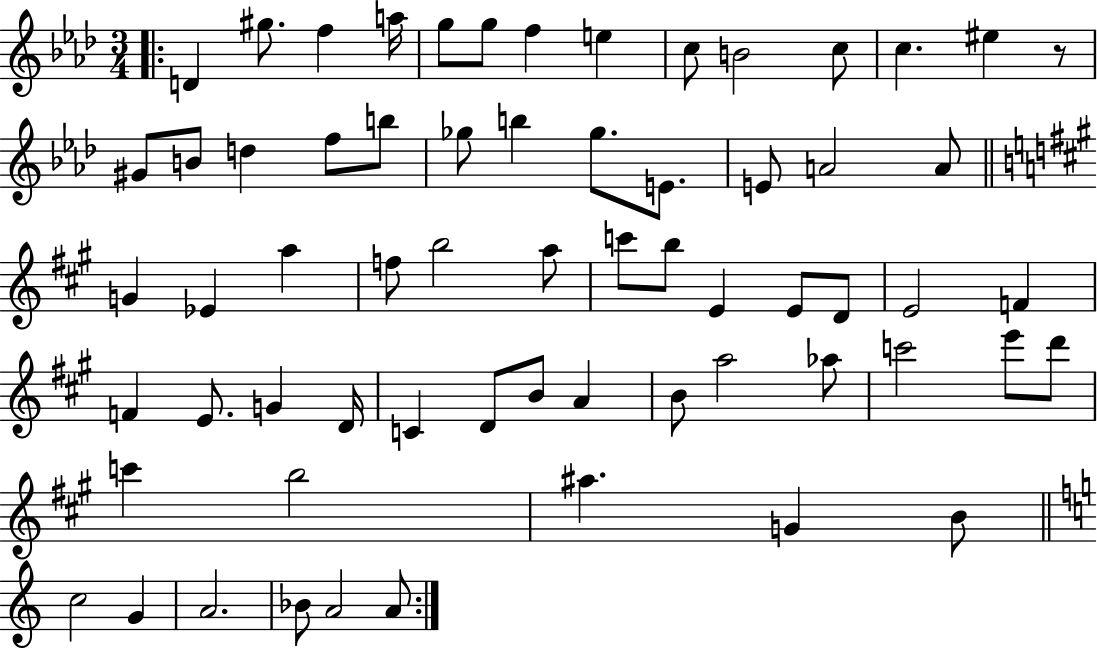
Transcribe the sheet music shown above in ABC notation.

X:1
T:
M:3/4
L:1/8
K:Ab
|: =D2 ^g3/2 f2 =a/2 | g g f2 =e2 | c =B4 c | c3 ^e2 z |
^G =B =d2 f =b | _g =b2 _g3/2 =E3/2 | =E =A4 =A ||
K:A
=G2 _E2 a2 | =f b4 a | =c' b E2 E D | E4 =F2 |
=F2 E3/2 =G2 D/2 | =C2 D B A2 | B a4 _a | =c'4 e' d' |
=c'2 b4 | ^a3 =G2 B ||
K:C
c4 G2 | A6 | _B A4 A :|